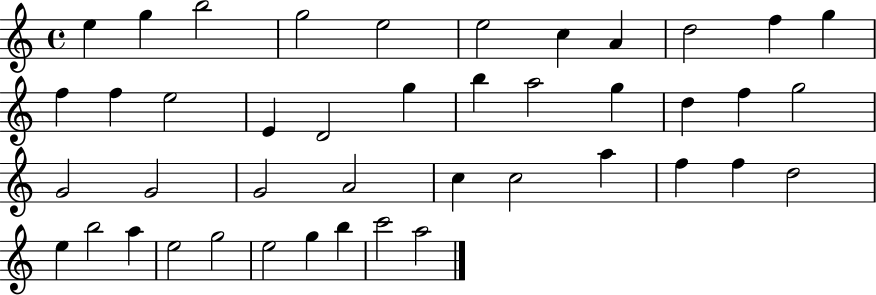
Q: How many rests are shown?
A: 0